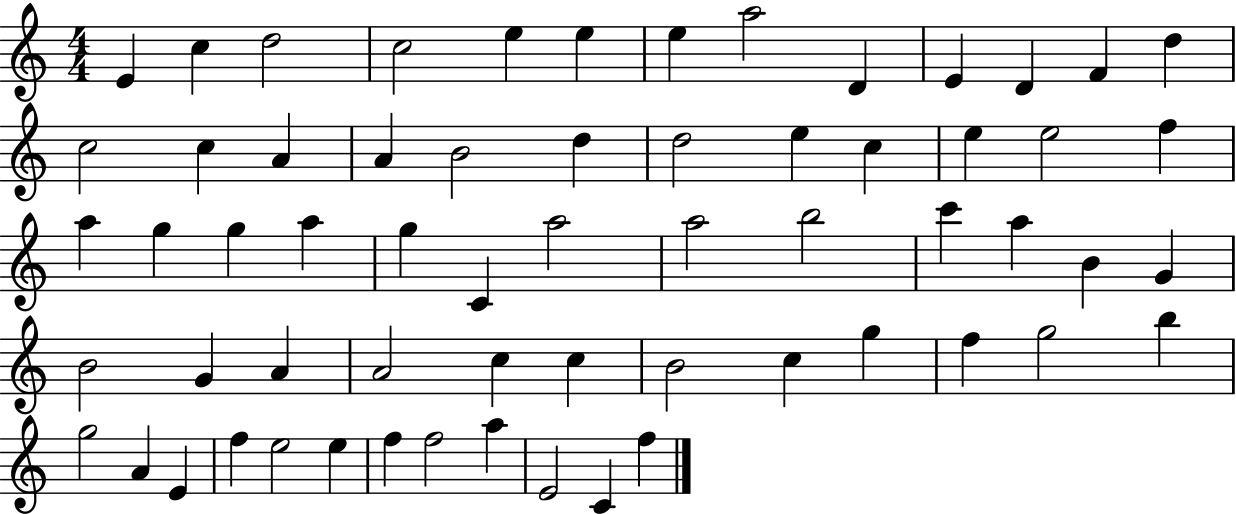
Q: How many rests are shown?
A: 0